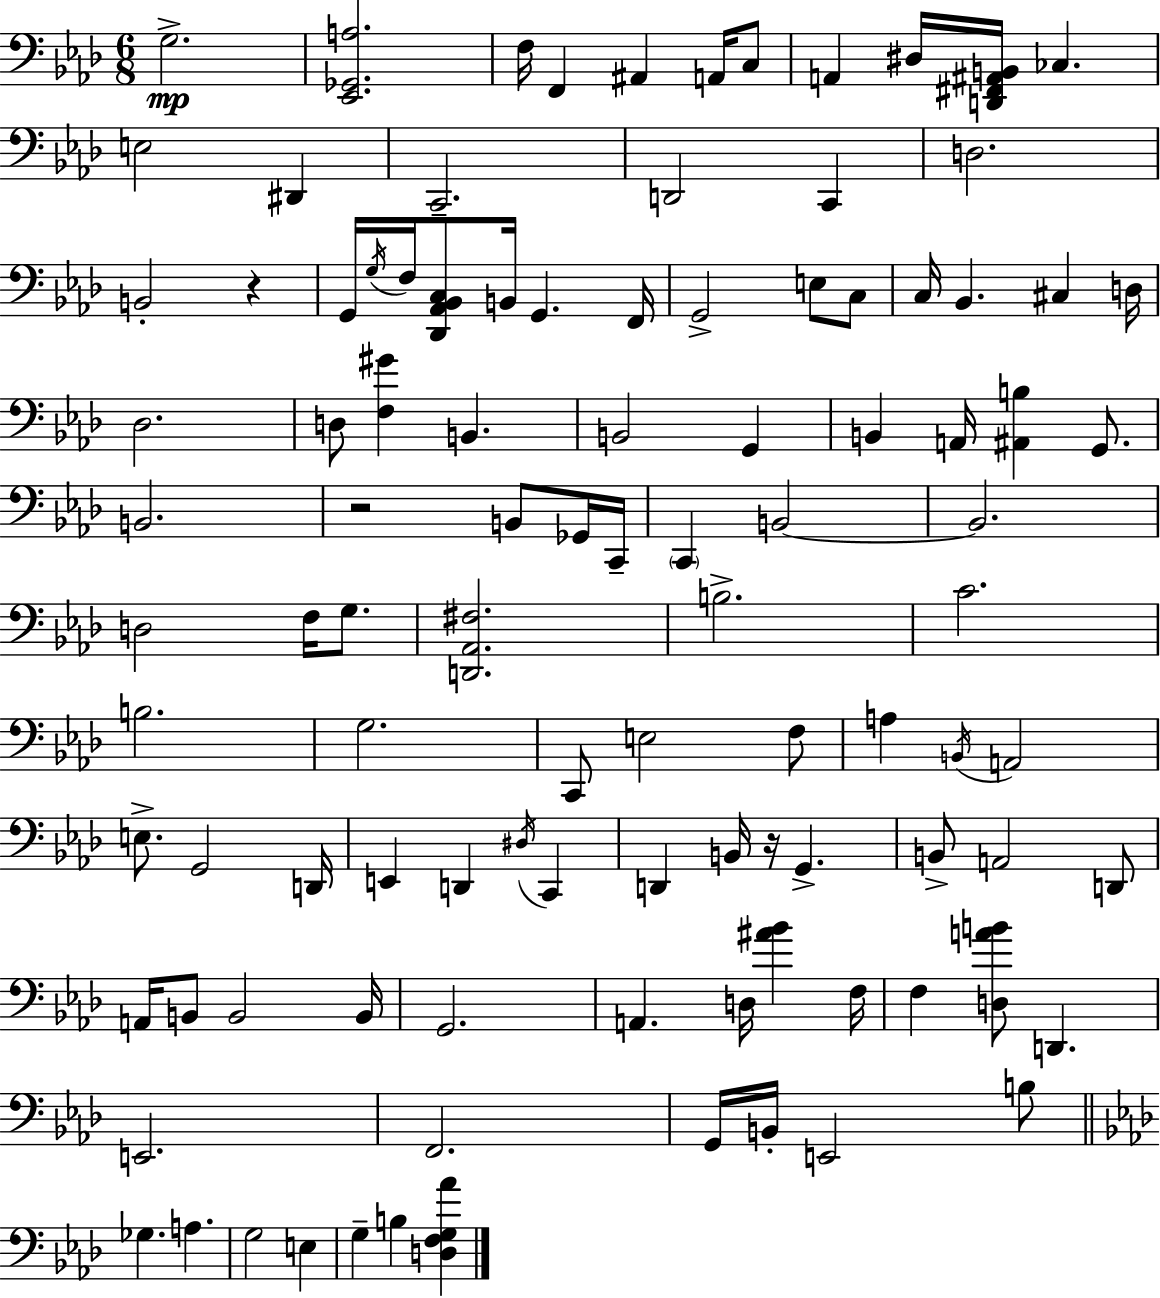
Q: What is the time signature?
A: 6/8